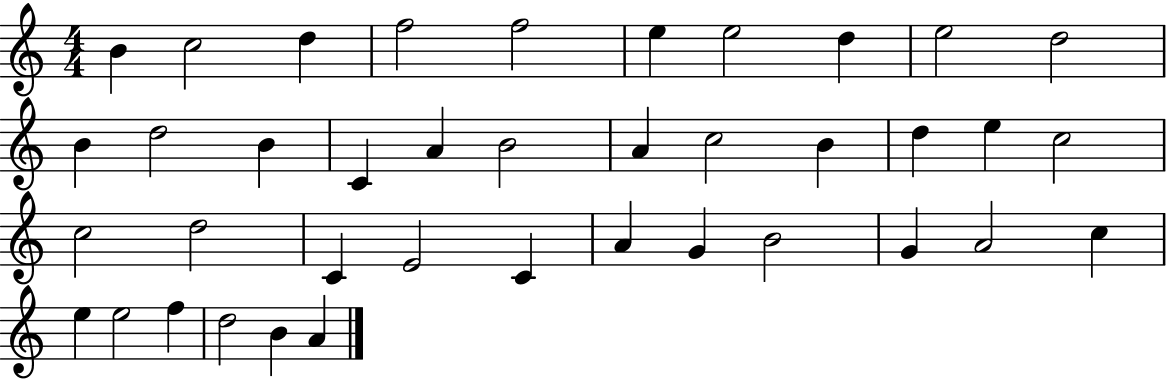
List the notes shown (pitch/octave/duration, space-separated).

B4/q C5/h D5/q F5/h F5/h E5/q E5/h D5/q E5/h D5/h B4/q D5/h B4/q C4/q A4/q B4/h A4/q C5/h B4/q D5/q E5/q C5/h C5/h D5/h C4/q E4/h C4/q A4/q G4/q B4/h G4/q A4/h C5/q E5/q E5/h F5/q D5/h B4/q A4/q